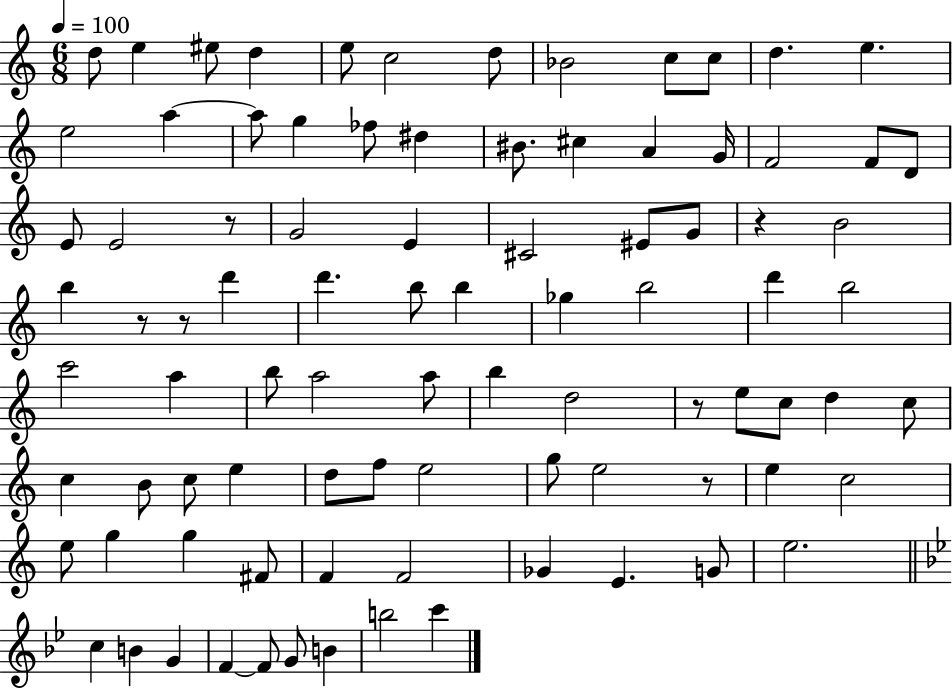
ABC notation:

X:1
T:
M:6/8
L:1/8
Q:1/4=100
K:C
d e2 ^e d2 | e c4 d | _B4 c c | d3 e3 |
e4 a2- | a g2 _f ^d2 | ^B3/2 ^c2 A2 G/2 | F4 F D |
E E4 z | G4 E2 | ^C4 ^E G | z2 B4 |
b2 z z d'2 | d'3 b b2 | _g2 b4 | d'2 b4 |
c'4 a2 | b a4 a | b2 d4 | z e c d2 c |
c2 B c e2 | d f e4 | g e4 z | e2 c4 |
e g2 g2 ^F | F2 F4 | _G2 E3 =G | e6 ||
K:Gm
c2 =B2 G2 | F2- F G =B2 | =b4 c'2 |]